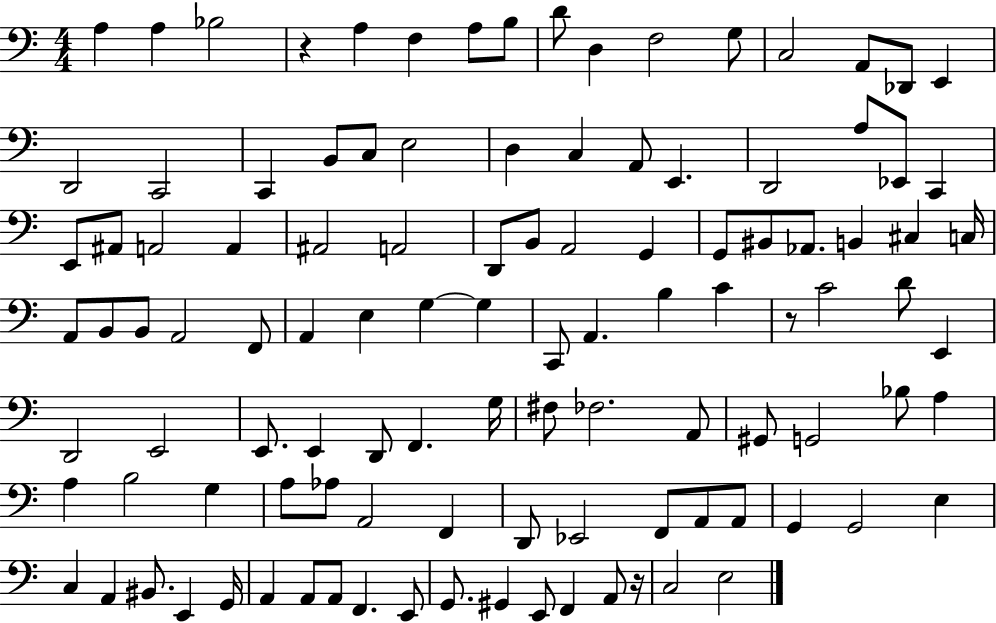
A3/q A3/q Bb3/h R/q A3/q F3/q A3/e B3/e D4/e D3/q F3/h G3/e C3/h A2/e Db2/e E2/q D2/h C2/h C2/q B2/e C3/e E3/h D3/q C3/q A2/e E2/q. D2/h A3/e Eb2/e C2/q E2/e A#2/e A2/h A2/q A#2/h A2/h D2/e B2/e A2/h G2/q G2/e B#2/e Ab2/e. B2/q C#3/q C3/s A2/e B2/e B2/e A2/h F2/e A2/q E3/q G3/q G3/q C2/e A2/q. B3/q C4/q R/e C4/h D4/e E2/q D2/h E2/h E2/e. E2/q D2/e F2/q. G3/s F#3/e Fb3/h. A2/e G#2/e G2/h Bb3/e A3/q A3/q B3/h G3/q A3/e Ab3/e A2/h F2/q D2/e Eb2/h F2/e A2/e A2/e G2/q G2/h E3/q C3/q A2/q B#2/e. E2/q G2/s A2/q A2/e A2/e F2/q. E2/e G2/e. G#2/q E2/e F2/q A2/e R/s C3/h E3/h